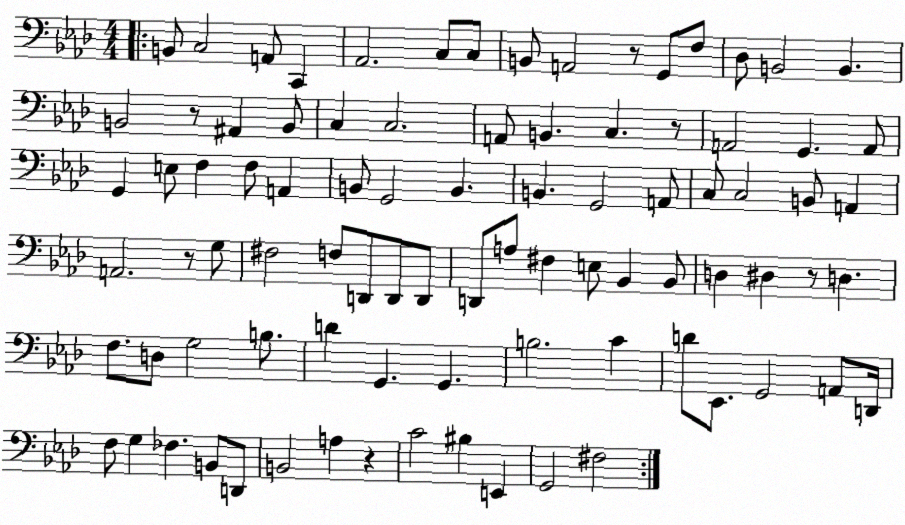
X:1
T:
M:4/4
L:1/8
K:Ab clef=bass
|: =B,, C,4 =A,, C,,2 | A,,6 C, C, | =B,, =A,,4 z G,, F, | D, =B,,4 =B,,3 |
=B,,4 z ^A,,2 =B,, | C,2 C,6 | =A,, =B,,3 C,3 z | =A,,4 G,,3 =A,, |
G,,2 =E, F,2 F, =A,,2 | =B,, G,,4 =B,,3 | =B,,3 G,,4 =A,, | C, C,4 =B,, =A,,2 |
=A,,6 z G, | ^F,4 =F, =D,, =D,, =D,, | =D,, =A, ^F,2 =E, B,,2 B,, | =D,2 ^D,2 z =D,3 |
F,3/2 =D, G,4 =B,3/2 | =D2 G,,3 G,,3 | =B,6 C2 | =D E,,3/2 G,,4 =A,, =D,,/2 |
F, G,2 _F,3 =B,, =D,, | =B,,4 =A,2 z2 | C4 ^B,2 =E,,2 | G,,4 ^F,4 :|